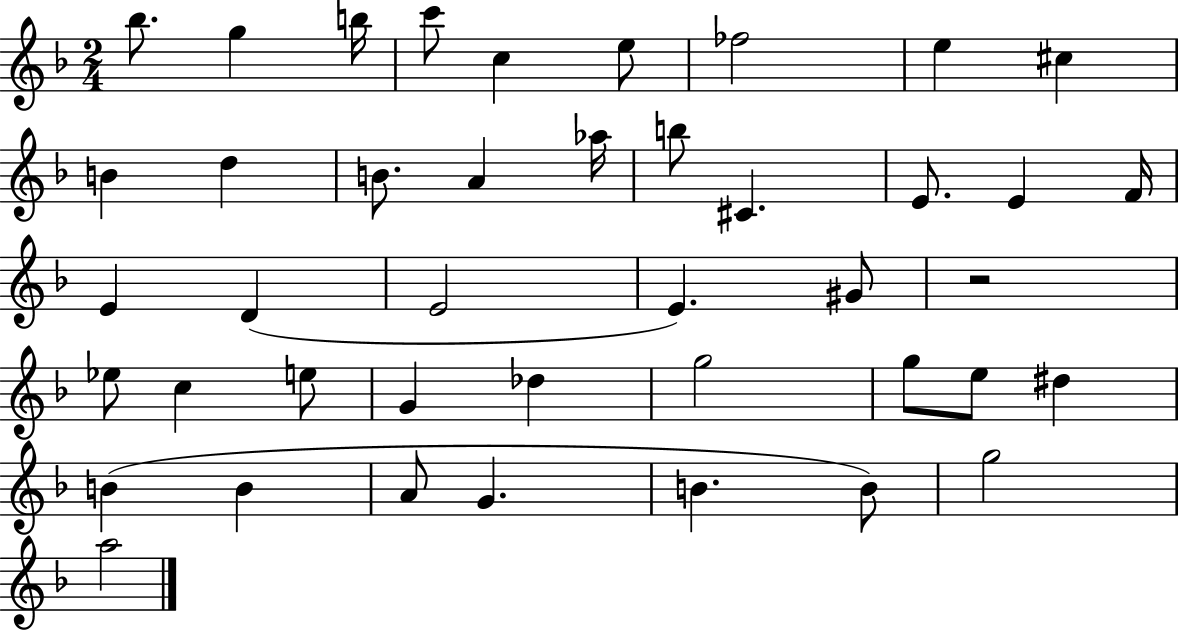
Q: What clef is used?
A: treble